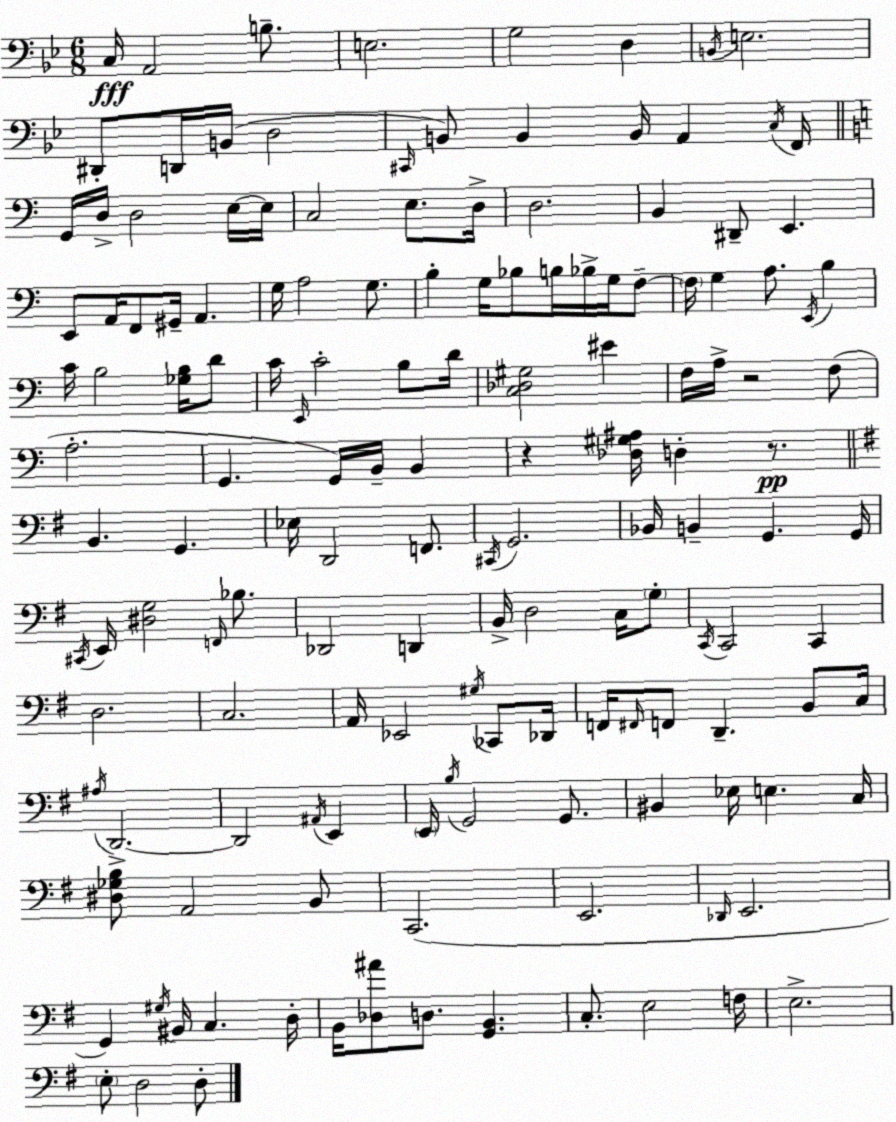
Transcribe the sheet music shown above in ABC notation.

X:1
T:
M:6/8
L:1/8
K:Bb clef=bass
!fff!C,/2 A,,4 !tenuto!=B,3/2 | =E,6 | G,4 D,2 | {/=B,,/2} =E,6 |
.^D,, =D,,/2 (=B,,/2 =D,4 | {^C,,/2} =B,,) =B,,2 =B,,/2 A,,2 {/=C,/2} F,,/2 ||
K:C clef=bass
G,,/2 !accent!D,/2 D,4 E,/2- E,/2 | C,4 E,3/2 !accent!D,/2 | D,6 | B,,2 !tenuto!^D,, E,,3 |
E,, A,,/2 F,, !tenuto!^G,,/2 A,,3 | G,/2 A,4 G,3/2 | .B,2 G,/2 _B, =B,/2 !accent!_B,/2 G,/2 !tenuto!F,- | F,/2 G,2 A,3/2 {/E,,/2} B,2 |
C/2 B,4 [_G,B,]/2 D | C/2 {E,,/2} .C4 B, D/2 | [C,_D,^G,]4 ^E2 | F,/2 !accent!A,/2 z4 (F, |
.A,6 | G,,3 G,,/2) !tenuto!B,,/2 B,,2 | z2 [_D,^G,^A,]/2 .=D,2 !pp!z3/2 ||
K:G clef=bass
B,,3 G,,3 | _E,/2 D,,4 =F,,3/2 | {/^C,,/2} G,,6 | _B,,/2 !tenuto!=B,,2 G,,3 G,,/2 |
{/^C,,/2} E,,/2 [^D,G,]4 {=F,,/2} _B,3/2 | _D,,4 =D,,2 | !accent!B,,/2 D,4 C,/2 .G, | {/C,,/2} C,,4 C,,2 |
D,6 | C,6 | A,,/2 _E,,4 {/^G,/2} _C,, _D,,/2 | =F,,/2 {^F,,/2} =F,, !tenuto!D,,3 B,, C,/2 |
{/^A,/2} !accent!D,,6- | D,,4 {/^A,,/2} E,,2 | E,,/2 {/B,/2} G,,4 G,,3/2 | ^B,,2 _E,/2 =E,3 C,/2 |
[^D,_G,B,] A,,4 B,, | (C,,6 | E,,6 | {_D,,/2} E,,6 |
G,,2) {/^G,/2} ^B,,/2 C,3 .D,/2 | B,,/2 [_D,^A] =D,3/2 [G,,B,,]3 | .C,3/2 E,4 =F,/2 | !accent!E,6 |
.E, D,4 .D, |]